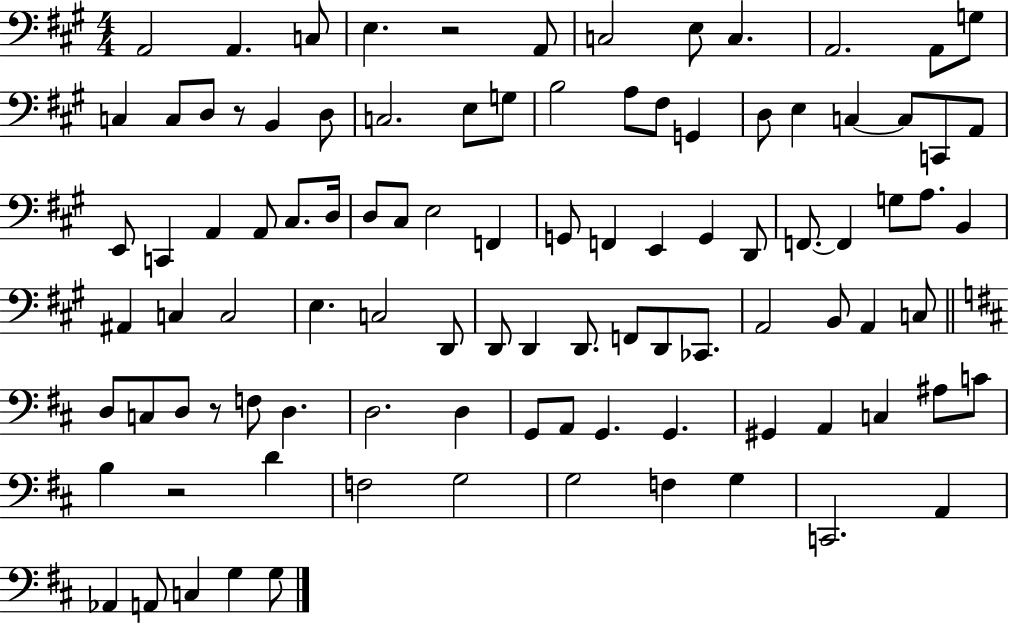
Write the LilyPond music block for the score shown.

{
  \clef bass
  \numericTimeSignature
  \time 4/4
  \key a \major
  a,2 a,4. c8 | e4. r2 a,8 | c2 e8 c4. | a,2. a,8 g8 | \break c4 c8 d8 r8 b,4 d8 | c2. e8 g8 | b2 a8 fis8 g,4 | d8 e4 c4~ c8 c,8 a,8 | \break e,8 c,4 a,4 a,8 cis8. d16 | d8 cis8 e2 f,4 | g,8 f,4 e,4 g,4 d,8 | f,8.~ f,4 g8 a8. b,4 | \break ais,4 c4 c2 | e4. c2 d,8 | d,8 d,4 d,8. f,8 d,8 ces,8. | a,2 b,8 a,4 c8 | \break \bar "||" \break \key d \major d8 c8 d8 r8 f8 d4. | d2. d4 | g,8 a,8 g,4. g,4. | gis,4 a,4 c4 ais8 c'8 | \break b4 r2 d'4 | f2 g2 | g2 f4 g4 | c,2. a,4 | \break aes,4 a,8 c4 g4 g8 | \bar "|."
}